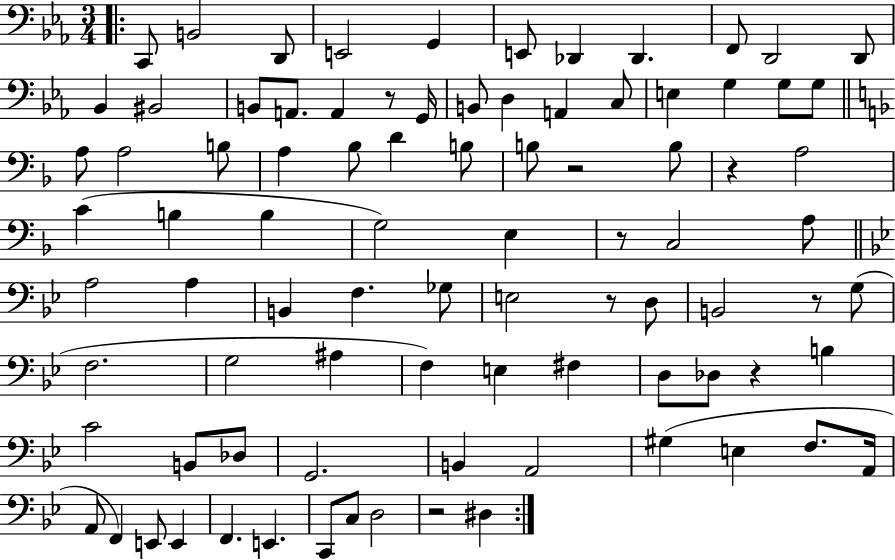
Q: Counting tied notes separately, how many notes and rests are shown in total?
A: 88